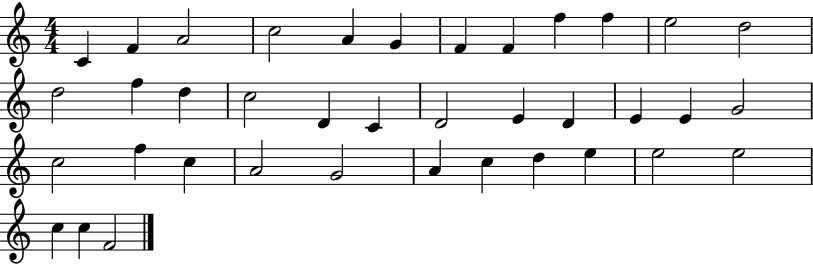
X:1
T:
M:4/4
L:1/8
K:C
C2 F2 A4 | c4 A2 G2 | F2 F2 f2 f2 | e4 d4 |
d4 f2 d2 | c4 D2 C2 | D4 E2 D2 | E2 E2 G4 |
c4 f2 c2 | A4 G4 | A2 c2 d2 e2 | e4 e4 |
c2 c2 F4 |]